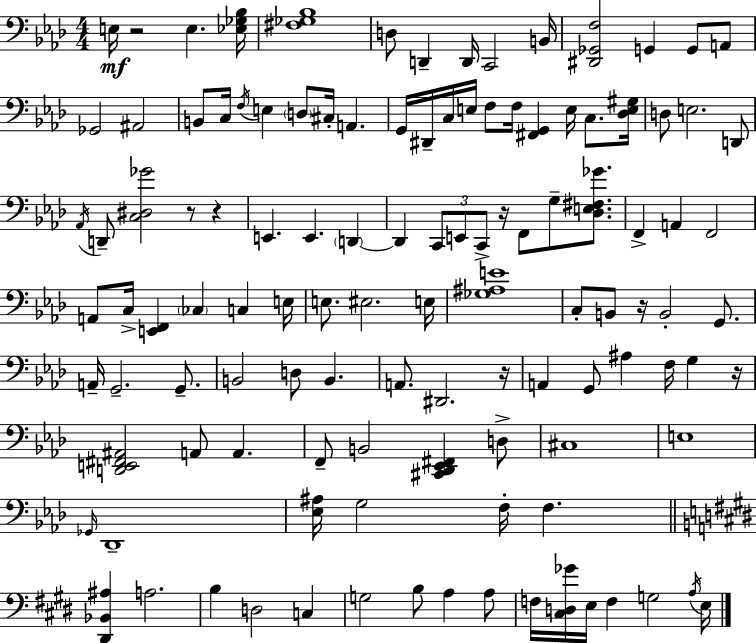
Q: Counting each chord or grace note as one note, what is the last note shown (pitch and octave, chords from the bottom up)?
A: E3